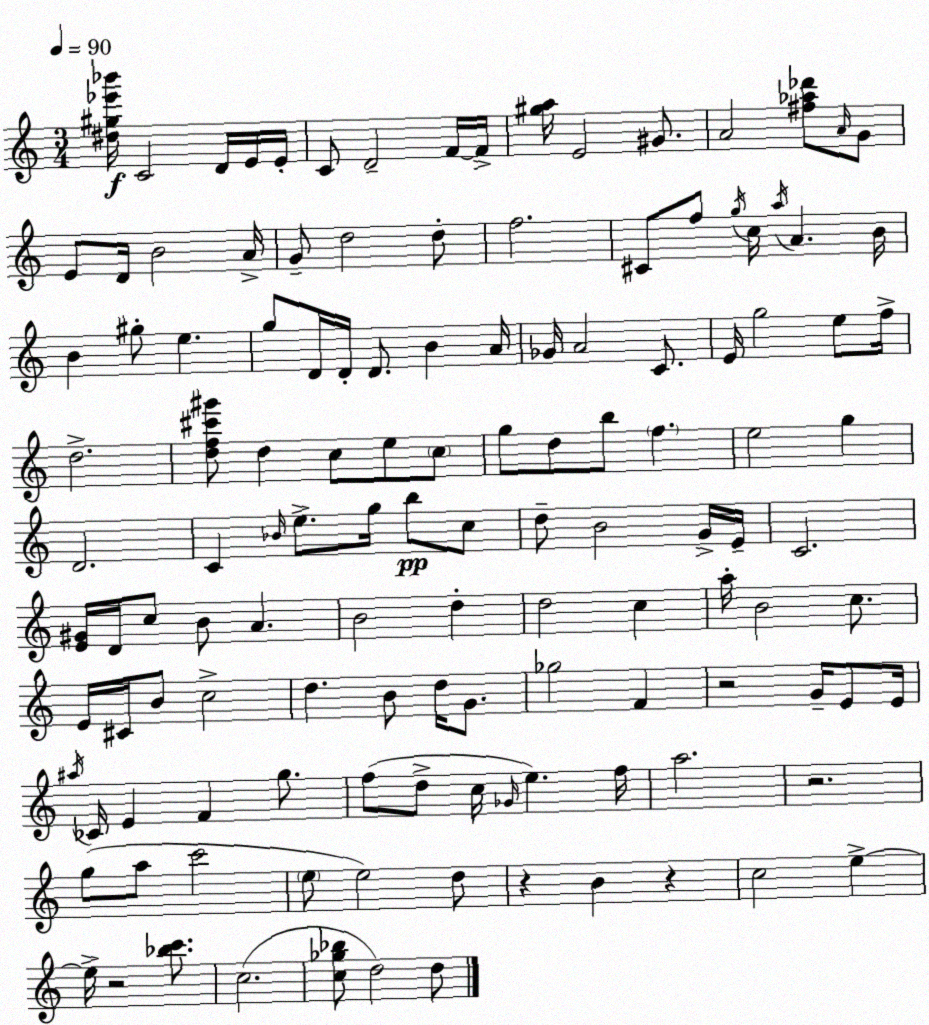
X:1
T:
M:3/4
L:1/8
Q:1/4=90
K:C
!f![^d^g_e'_b']/2 C4 =D/2 =E/2 .=E/2 | C !tenuto!D4 F/2- !accent!F/2 | [^ga]/2 E4 ^G3/2 | A4 [^f_a_d'] {=A/2} G |
E D/2 B4 !accent!A/2 | !tenuto!G d4 .d | f6 | ^C f {/g/2} =c/2 {/a/2} A3 B/2 |
B2 .^g e3 | g D/2 .D/2 D3/2 B2 A/2 | _G/2 A4 C3/2 | E/2 g4 e !accent!f/2 |
!accent!d6 | [df^c'^g'] d2 =c e =c | g d b f3 | e4 g2 |
D6 | C2 {_B/2} !accent!e3/2 g/2 !pp!=b c | !tenuto!d B4 !accent!G/2 !tenuto!E/2 | C6 |
[E^G]/2 D/2 c B A3 | B4 .d2 | d4 c2 | .a/2 B4 c3/2 |
E/2 ^C/2 B !accent!=c4 | d3 B d/2 G3/2 | _g4 F2 | z4 !tenuto!G/2 E E/2 |
{/^a/2} _C/2 E2 F2 g3/2 | (f !accent!d c/2 {_G/2} e3) f/2 | a6 | z6 |
(g a c'4 | e e4) d | z2 B2 z2 | c4 !accent!e2- |
!accent!e/2 z4 [_bc']3/2 | (c6 | [c_g_b] d4) d |]